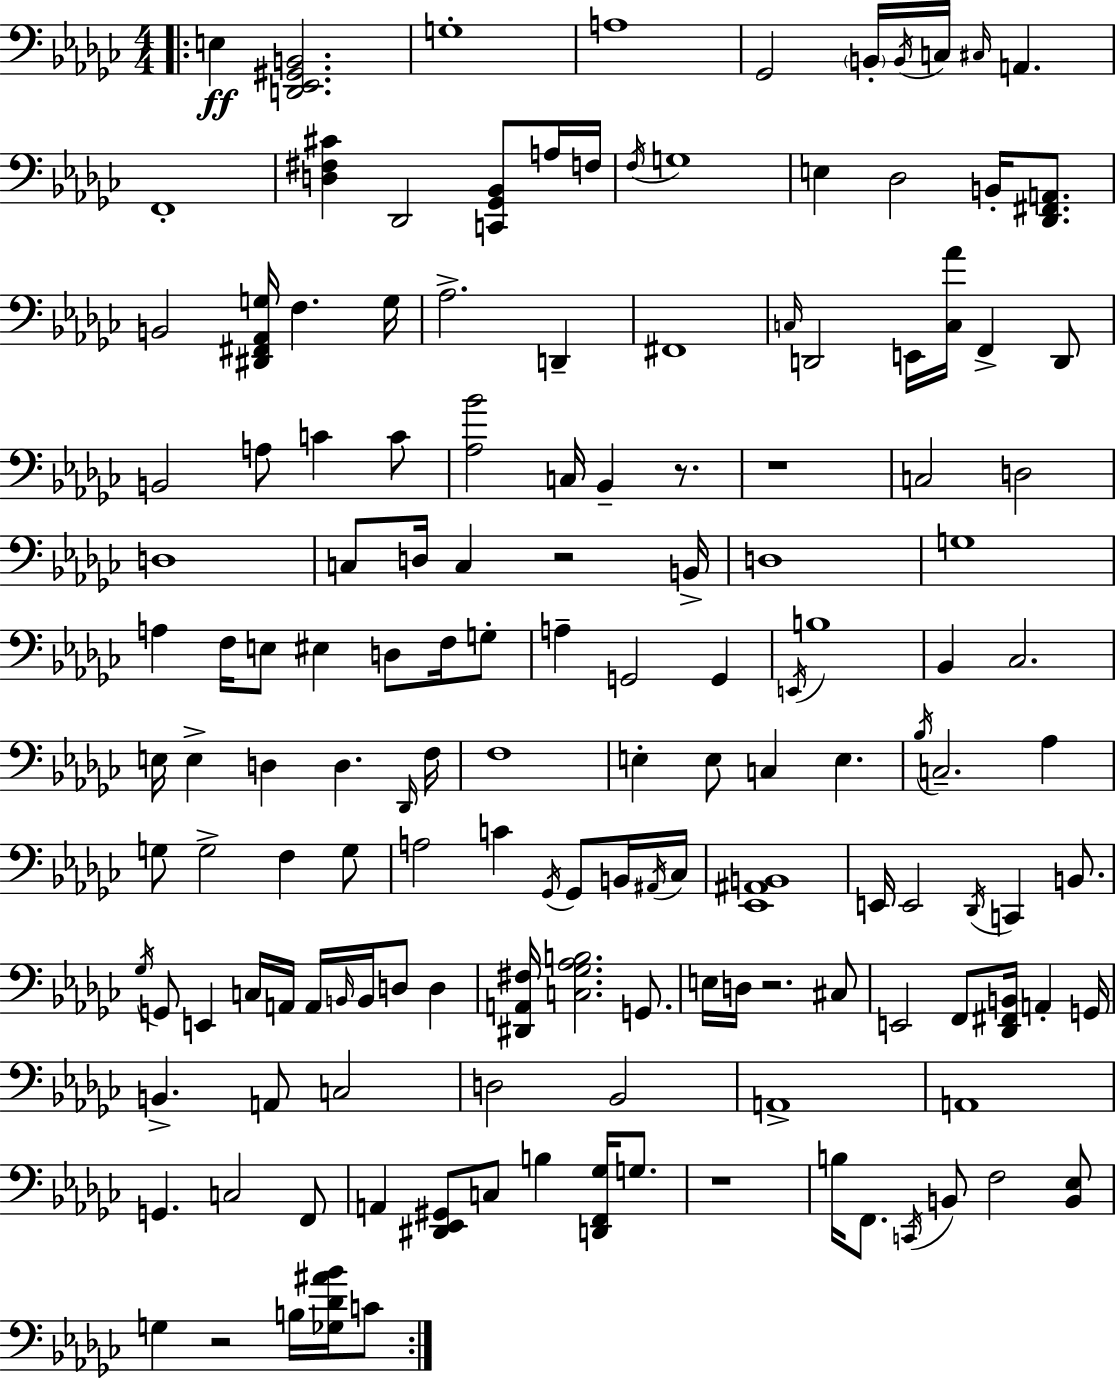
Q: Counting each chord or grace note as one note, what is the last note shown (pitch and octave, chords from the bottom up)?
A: C4